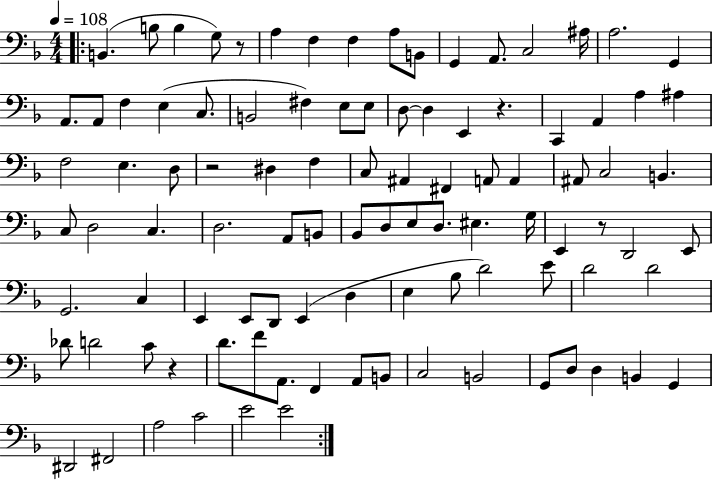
B2/q. B3/e B3/q G3/e R/e A3/q F3/q F3/q A3/e B2/e G2/q A2/e. C3/h A#3/s A3/h. G2/q A2/e. A2/e F3/q E3/q C3/e. B2/h F#3/q E3/e E3/e D3/e D3/q E2/q R/q. C2/q A2/q A3/q A#3/q F3/h E3/q. D3/e R/h D#3/q F3/q C3/e A#2/q F#2/q A2/e A2/q A#2/e C3/h B2/q. C3/e D3/h C3/q. D3/h. A2/e B2/e Bb2/e D3/e E3/e D3/e. E#3/q. G3/s E2/q R/e D2/h E2/e G2/h. C3/q E2/q E2/e D2/e E2/q D3/q E3/q Bb3/e D4/h E4/e D4/h D4/h Db4/e D4/h C4/e R/q D4/e. F4/e A2/e. F2/q A2/e B2/e C3/h B2/h G2/e D3/e D3/q B2/q G2/q D#2/h F#2/h A3/h C4/h E4/h E4/h